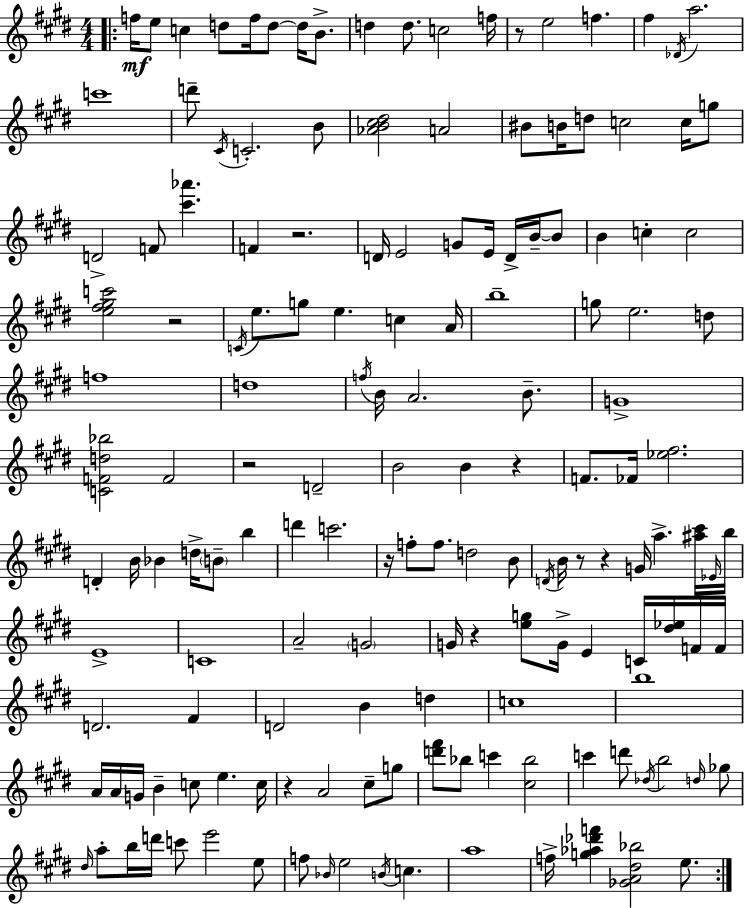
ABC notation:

X:1
T:
M:4/4
L:1/8
K:E
|: !mf!=f/2 e =c2 =d =f/2 =d- =d/2 !accent!B3/2 | =d2 =d3/2 =c4 =f/2 | z e4 =f3 | f2 {/_D/2} a6 |
=c'8 | !tenuto!=d' {/C/2} .=C6 B | [_ABcd]4 =A4 | ^B =B/2 =d =c4 =c/2 =g |
!accent!=D4 =F [c'_a']3 | =F2 z6 | =D/2 E4 =G E/2 !accent!=D/2 !tenuto!B/2- B | B2 .=c2 =c4 |
[efg=c']4 z4 | {/=C/2} e3/2 =g e3 =c2 A/2 | !tenuto!b8 | =g e6 =d |
=f8 | =d8 | {/=f/2} B/2 A6 !tenuto!B3/2 | !accent!=G8 |
[=C=F=d_b]4 =F4 | z4 !tenuto!=D4 | B4 B2 z2 | =F3/2 _F/2 [_e^f]6 |
.=D2 B/2 _B2 !accent!=d/2 !tenuto!=B =b2 | =d'2 =c'6 | z/2 .=f =f3/2 =d4 B | {/=D/2} B/2 z z2 =G/2 !accent!a3 [^ac']/2 {_E/2} b/2 |
!accent!E8 | =C8 | !tenuto!A4 =G4 | =G/2 z2 [e=g] !accent!=G/2 E2 =C/2 [d_e]/2 =F/2 =F/2 |
=D6 F2 | =D4 B2 =d2 | =c8 | b8 |
A/2 A/2 =G/2 !tenuto!B2 =c e3 =c/2 | z2 A4 !tenuto!c =g | [=d'f'] _b =c'2 [^c_b]4 | =c'2 =d' {/_d/2} b4 {=d/2} _g |
{d/2} .a b/2 =d'/2 =c' e'4 e | =f {_B/2} e4 {/=B/2} =c3 | a8 | !accent!=f/2 [=g_a_d'=f']2 [_G=A^d_b]4 e3/2 :|